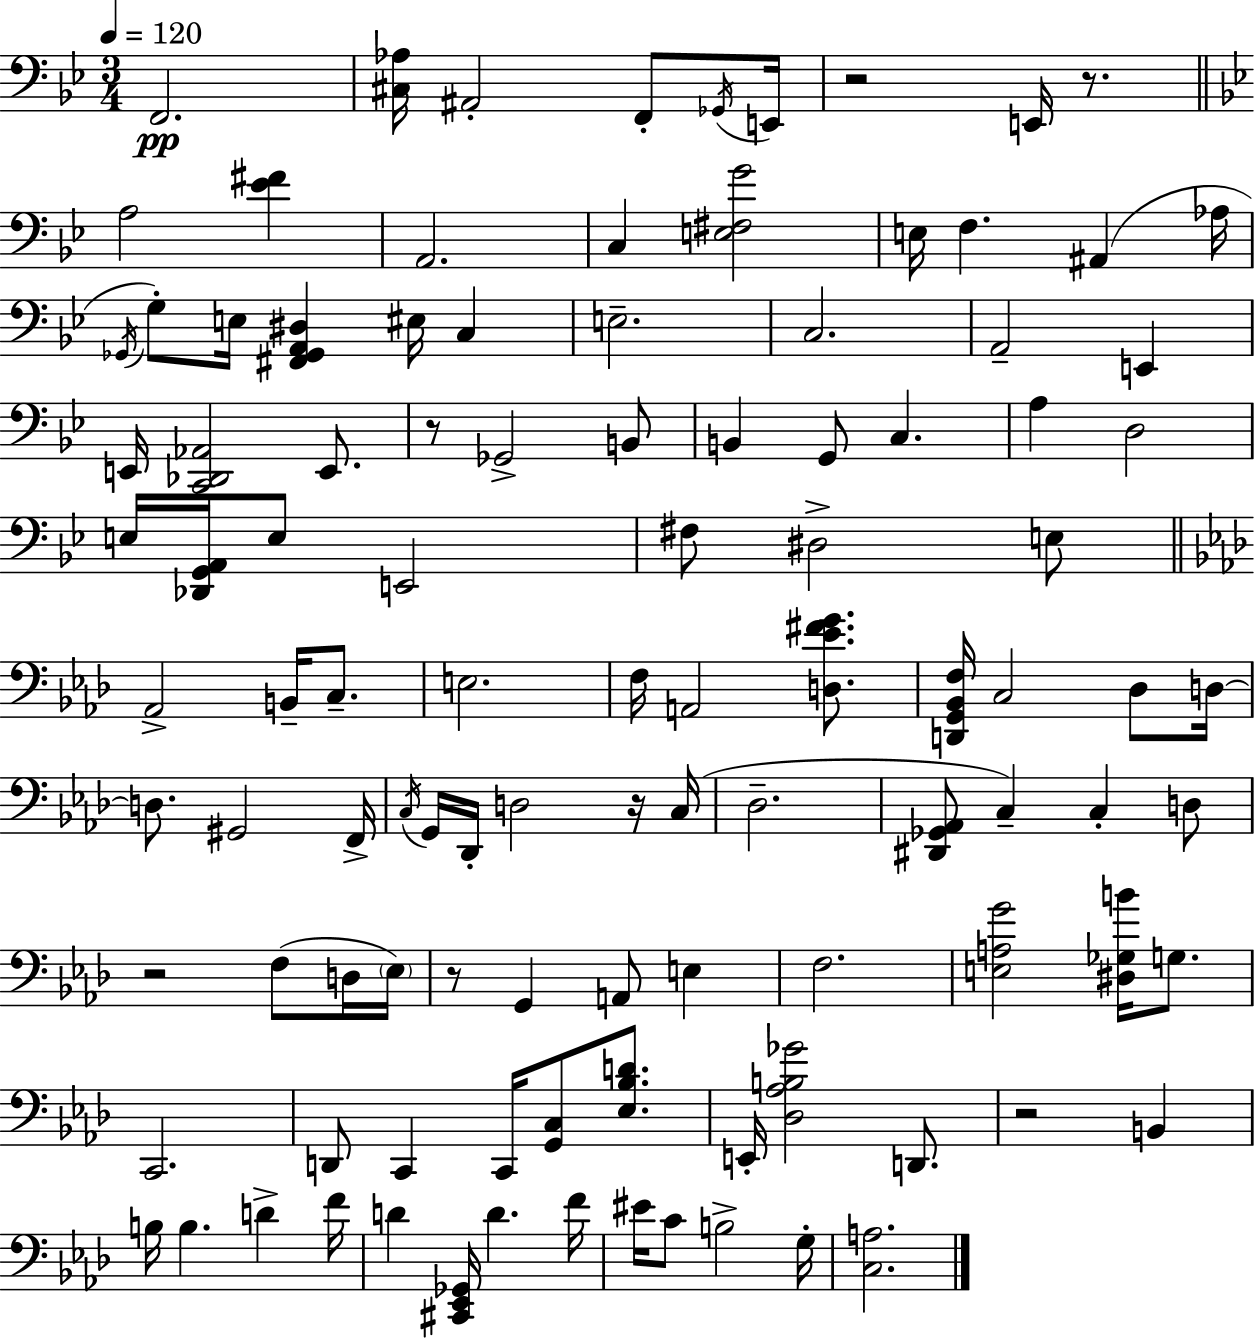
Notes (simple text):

F2/h. [C#3,Ab3]/s A#2/h F2/e {Gb2/s} E2/s R/h E2/s R/e. A3/h [Eb4,F#4]/q A2/h. C3/q [E3,F#3,G4]/h E3/s F3/q. A#2/q Ab3/s {Gb2/s} G3/e E3/s [F#2,Gb2,A2,D#3]/q E#3/s C3/q E3/h. C3/h. A2/h E2/q E2/s [C2,Db2,Ab2]/h E2/e. R/e Gb2/h B2/e B2/q G2/e C3/q. A3/q D3/h E3/s [Db2,G2,A2]/s E3/e E2/h F#3/e D#3/h E3/e Ab2/h B2/s C3/e. E3/h. F3/s A2/h [D3,Eb4,F#4,G4]/e. [D2,G2,Bb2,F3]/s C3/h Db3/e D3/s D3/e. G#2/h F2/s {C3/s} G2/s Db2/s D3/h R/s C3/s Db3/h. [D#2,Gb2,Ab2]/e C3/q C3/q D3/e R/h F3/e D3/s Eb3/s R/e G2/q A2/e E3/q F3/h. [E3,A3,G4]/h [D#3,Gb3,B4]/s G3/e. C2/h. D2/e C2/q C2/s [G2,C3]/e [Eb3,Bb3,D4]/e. E2/s [Db3,Ab3,B3,Gb4]/h D2/e. R/h B2/q B3/s B3/q. D4/q F4/s D4/q [C#2,Eb2,Gb2]/s D4/q. F4/s E#4/s C4/e B3/h G3/s [C3,A3]/h.